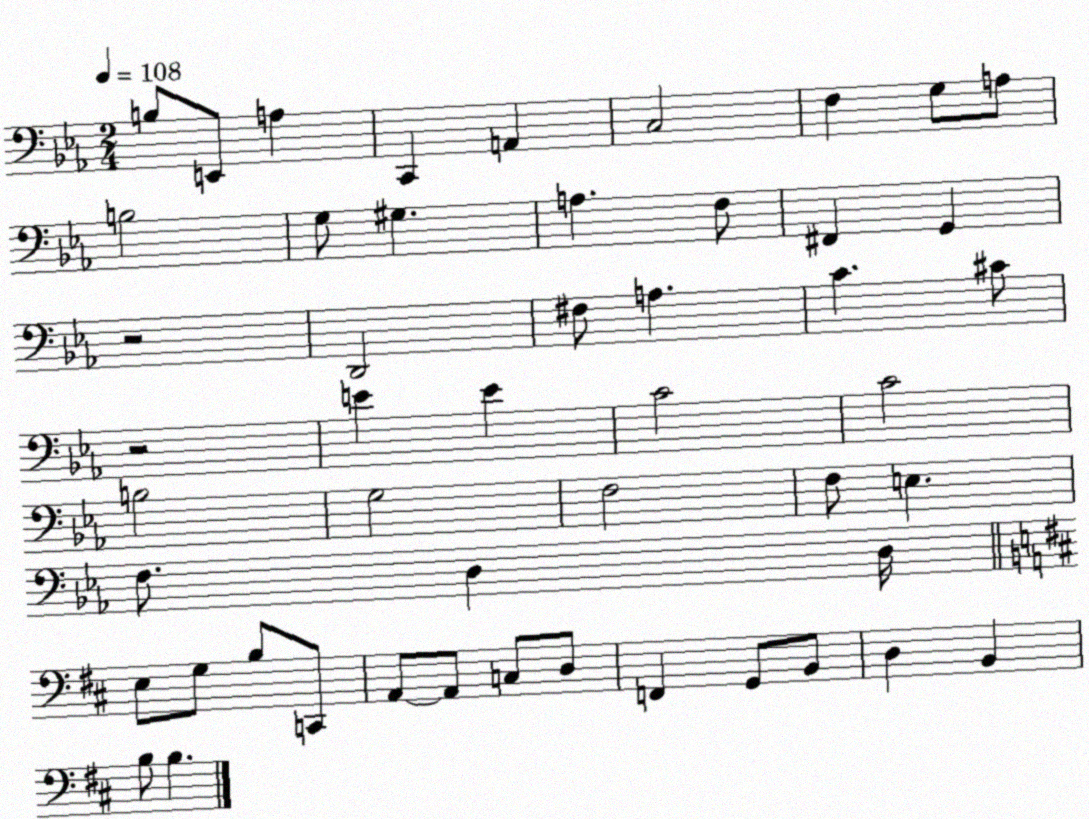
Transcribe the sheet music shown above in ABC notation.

X:1
T:
M:2/4
L:1/8
Q:1/4=108
K:Eb clef=bass
=B, =E,, =A,2 | C,,2 =A,,2 | C,4 | F,2 G, =A, |
=B,4 | G, ^G,3 | =A,3 F, | ^F,,2 G,,2 |
z4 | D,,4 | ^F, =A,3 | C3 ^C |
z4 | =E2 =E2 | C4 | C4 |
=B,4 | G,4 | F,4 | F, =E,3 |
F,3/2 D,2 D,/2 ||
K:D clef=bass
E, G, B, =C,, | A,,- A,, =C, D, | =F,,2 G,, B,, | D,2 B,,2 |
B, B,3 |]